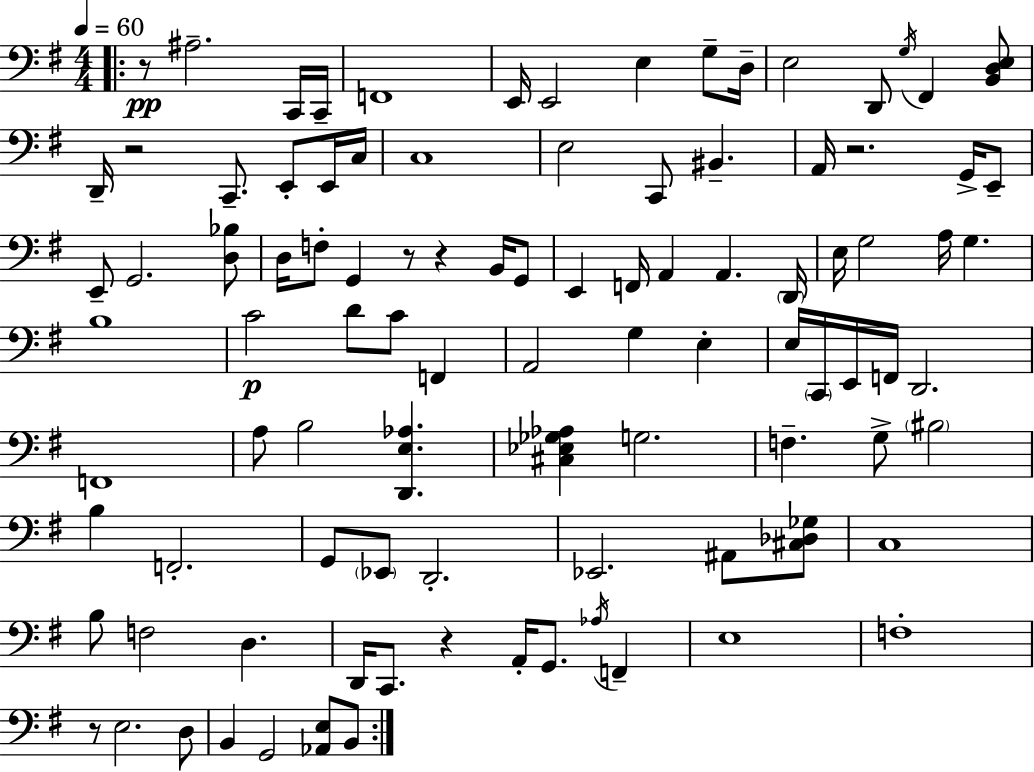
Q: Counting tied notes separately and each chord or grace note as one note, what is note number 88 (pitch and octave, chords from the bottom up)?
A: B2